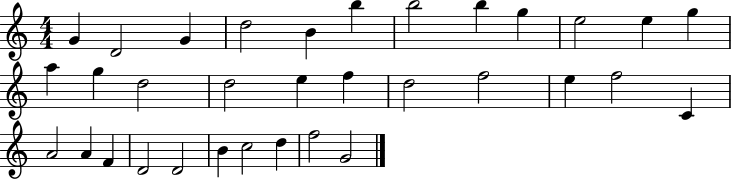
{
  \clef treble
  \numericTimeSignature
  \time 4/4
  \key c \major
  g'4 d'2 g'4 | d''2 b'4 b''4 | b''2 b''4 g''4 | e''2 e''4 g''4 | \break a''4 g''4 d''2 | d''2 e''4 f''4 | d''2 f''2 | e''4 f''2 c'4 | \break a'2 a'4 f'4 | d'2 d'2 | b'4 c''2 d''4 | f''2 g'2 | \break \bar "|."
}